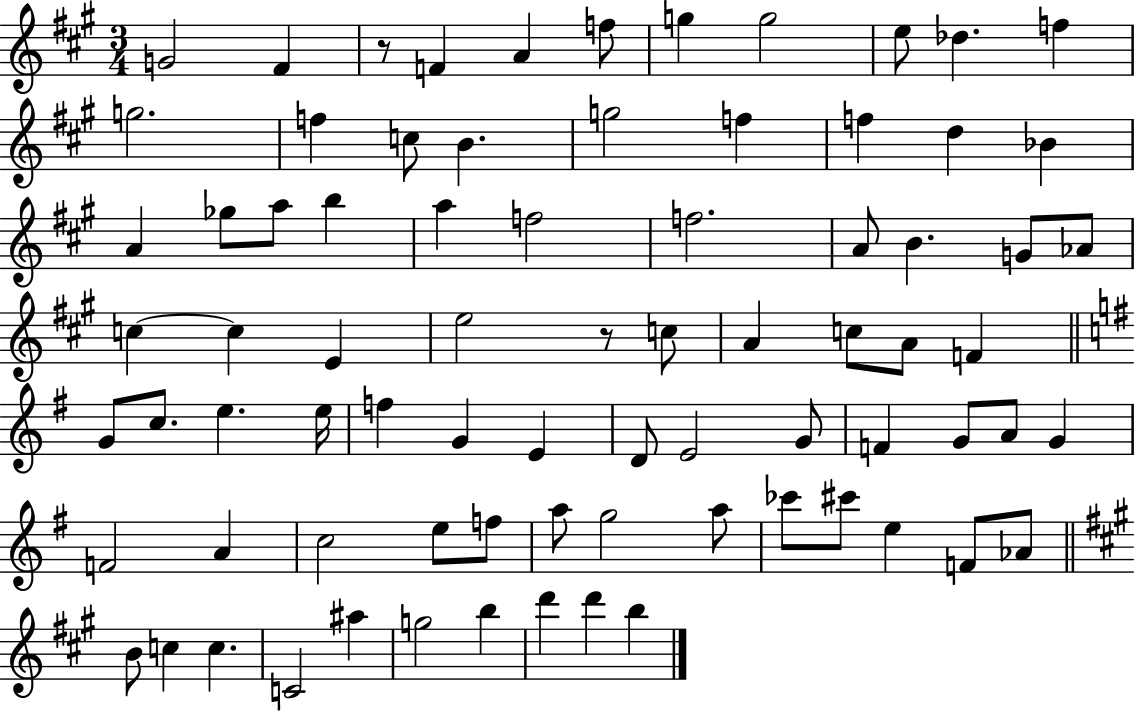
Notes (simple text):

G4/h F#4/q R/e F4/q A4/q F5/e G5/q G5/h E5/e Db5/q. F5/q G5/h. F5/q C5/e B4/q. G5/h F5/q F5/q D5/q Bb4/q A4/q Gb5/e A5/e B5/q A5/q F5/h F5/h. A4/e B4/q. G4/e Ab4/e C5/q C5/q E4/q E5/h R/e C5/e A4/q C5/e A4/e F4/q G4/e C5/e. E5/q. E5/s F5/q G4/q E4/q D4/e E4/h G4/e F4/q G4/e A4/e G4/q F4/h A4/q C5/h E5/e F5/e A5/e G5/h A5/e Cb6/e C#6/e E5/q F4/e Ab4/e B4/e C5/q C5/q. C4/h A#5/q G5/h B5/q D6/q D6/q B5/q